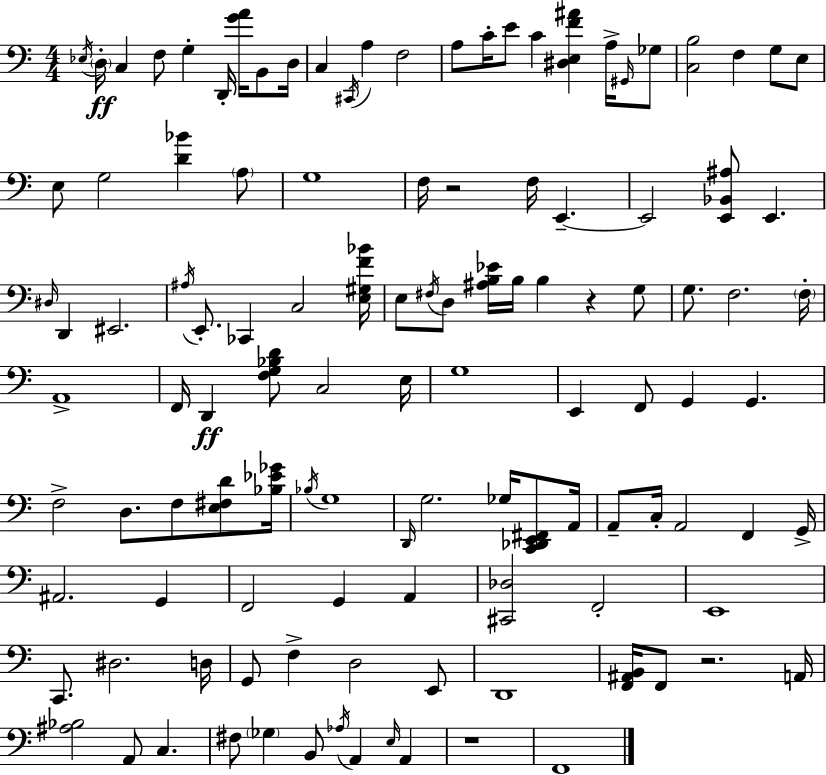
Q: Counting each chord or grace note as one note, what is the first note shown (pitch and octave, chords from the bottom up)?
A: Eb3